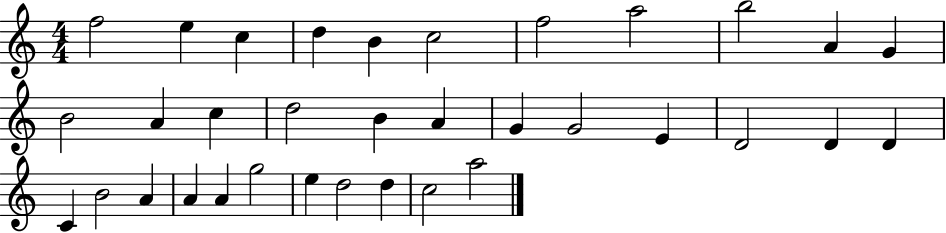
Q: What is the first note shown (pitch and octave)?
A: F5